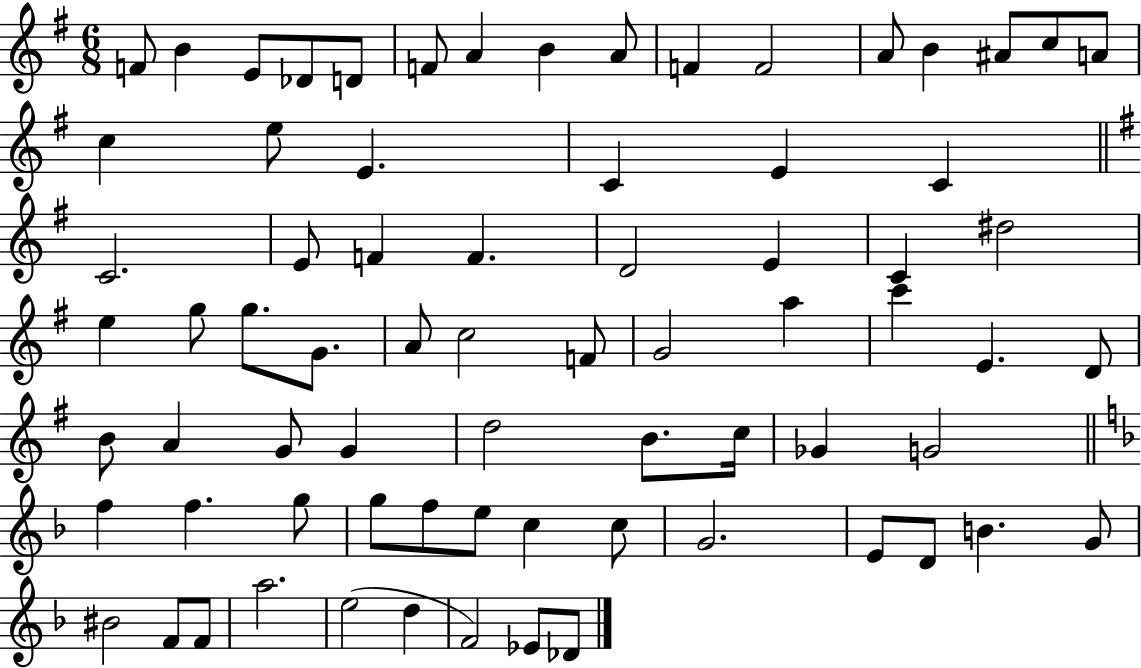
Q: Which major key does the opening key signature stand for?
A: G major